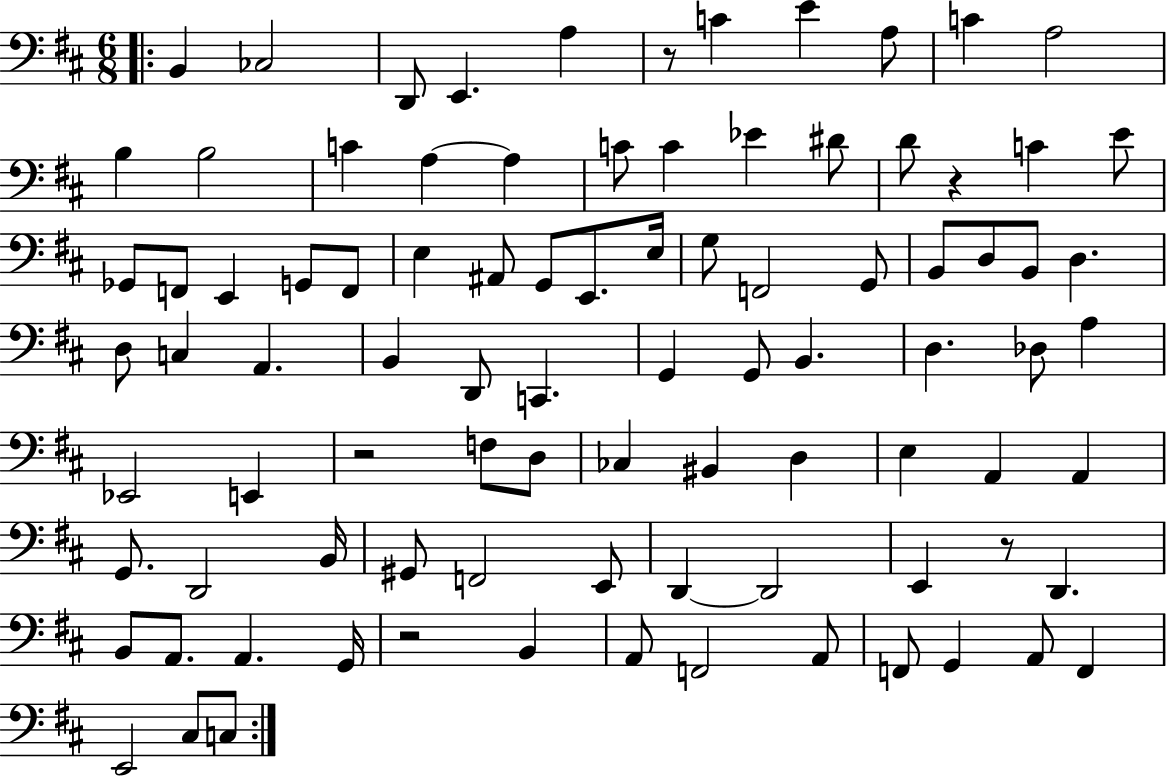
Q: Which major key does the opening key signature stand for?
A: D major